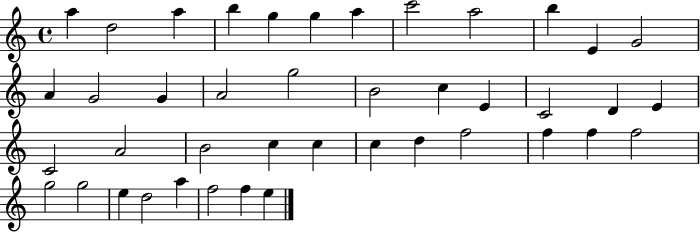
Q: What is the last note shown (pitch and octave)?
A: E5